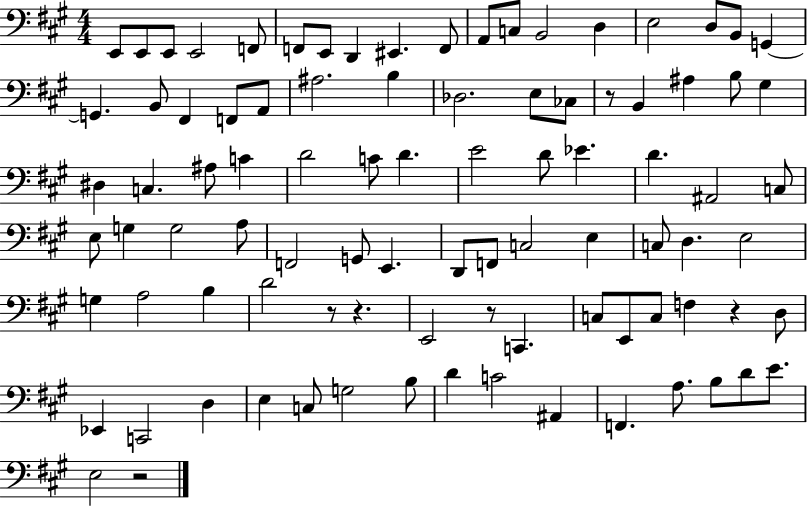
E2/e E2/e E2/e E2/h F2/e F2/e E2/e D2/q E#2/q. F2/e A2/e C3/e B2/h D3/q E3/h D3/e B2/e G2/q G2/q. B2/e F#2/q F2/e A2/e A#3/h. B3/q Db3/h. E3/e Cb3/e R/e B2/q A#3/q B3/e G#3/q D#3/q C3/q. A#3/e C4/q D4/h C4/e D4/q. E4/h D4/e Eb4/q. D4/q. A#2/h C3/e E3/e G3/q G3/h A3/e F2/h G2/e E2/q. D2/e F2/e C3/h E3/q C3/e D3/q. E3/h G3/q A3/h B3/q D4/h R/e R/q. E2/h R/e C2/q. C3/e E2/e C3/e F3/q R/q D3/e Eb2/q C2/h D3/q E3/q C3/e G3/h B3/e D4/q C4/h A#2/q F2/q. A3/e. B3/e D4/e E4/e. E3/h R/h